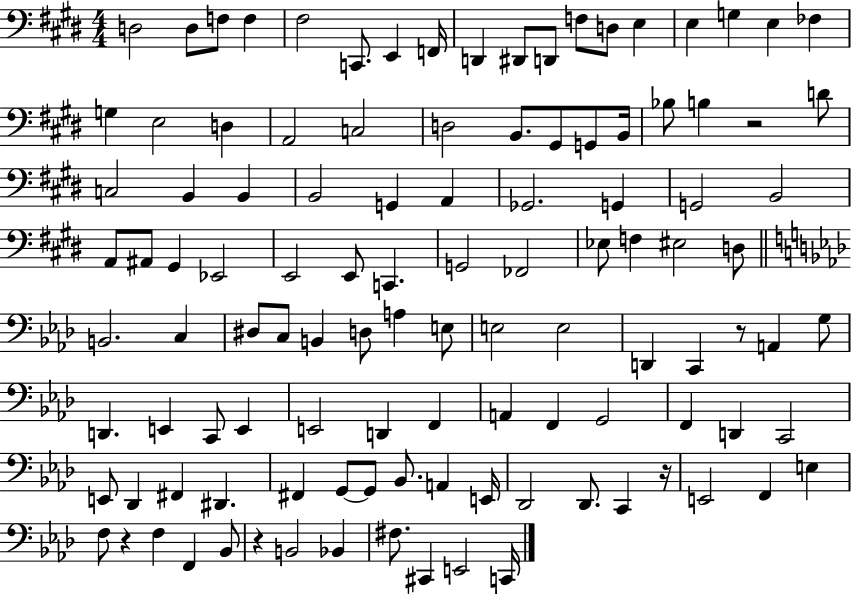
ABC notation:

X:1
T:
M:4/4
L:1/8
K:E clef=bass
=D,4 =D, =F, =F,2 | F,4 =C,,3/2 E,,2 =F,,/2 | =D,,2 ^D,, =D,, =F, =D, E,2 | E,2 =G,2 E,2 _F,2 |
=G,2 E,4 =D,2 | A,,4 =C,4 | =D,4 B,,3/2 G,, =G,, B,,/2 | _B, =B,2 z4 =D |
=C,4 B,,2 B,,2 | B,,4 =G,,2 A,,2 | _G,,6 =G,,2 | =G,,4 B,,4 |
A,, ^A,, G,,2 _E,,4 | E,,4 E,, =C,,3 | =G,,4 _F,,4 | _E, =F,2 ^E,4 =D, ||
K:Ab clef=bass
=B,,6 C,2 | ^D, C, =B,,2 =D, =A,2 =E, | =E,4 =E,4 | =D,,2 C,,2 z =A,,2 G, |
=D,,3 =E,,2 C,, =E,,2 | =E,,4 =D,,2 F,,2 | =A,,2 F,,2 G,,4 | F,,2 =D,,2 C,,4 |
=E,, D,,2 ^F,,2 ^D,,3 | ^F,,2 G,,- G,, B,,3/2 =A,,2 =E,,/2 | D,,4 D,,3/2 C,,2 z/2 | =E,,4 F,,2 =E,2 |
F, z2 F,2 F,,2 B,, | z2 =B,,4 _B,,2 | ^F,3/2 ^C,,2 =E,,4 =C,,/2 |]